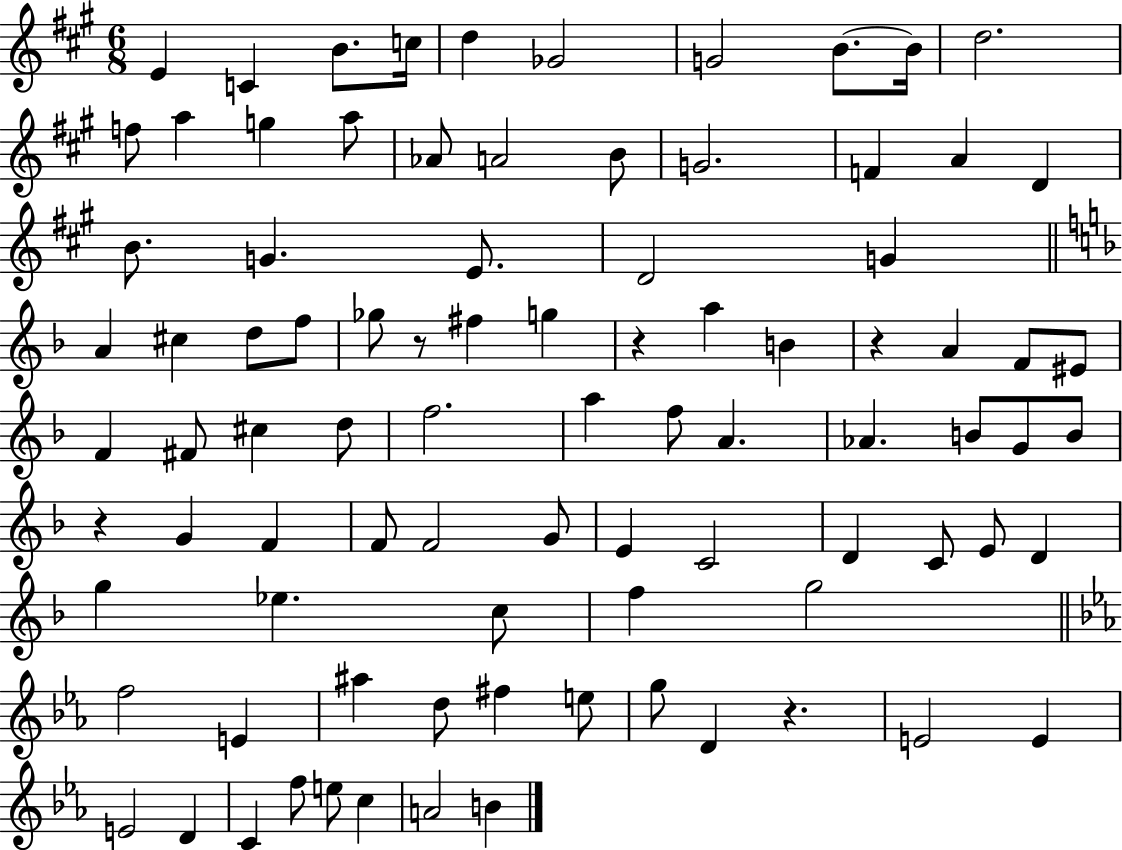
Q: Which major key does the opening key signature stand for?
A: A major